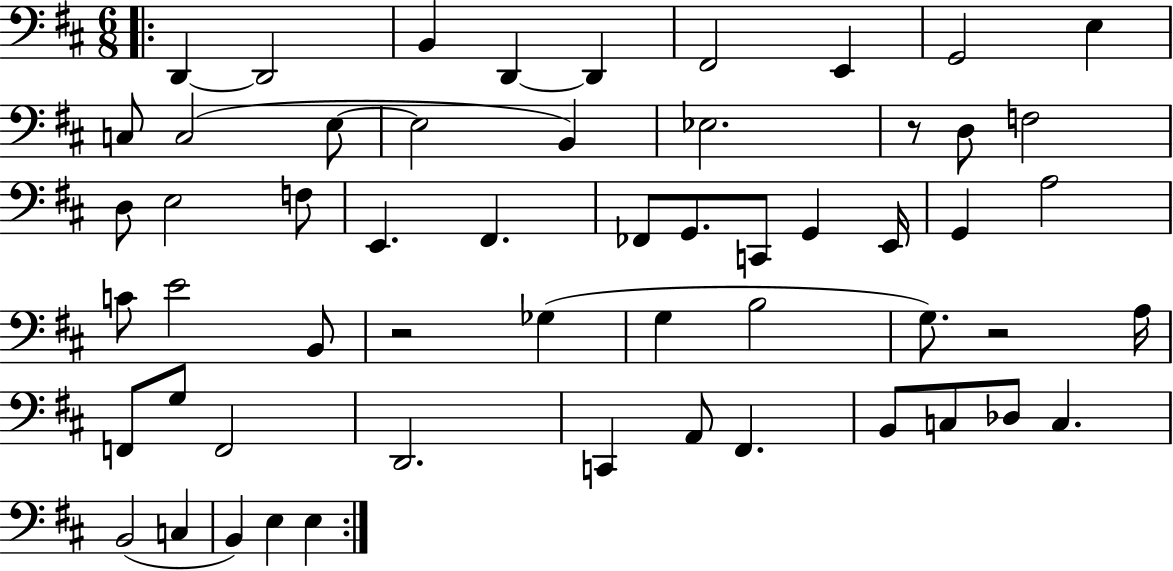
D2/q D2/h B2/q D2/q D2/q F#2/h E2/q G2/h E3/q C3/e C3/h E3/e E3/h B2/q Eb3/h. R/e D3/e F3/h D3/e E3/h F3/e E2/q. F#2/q. Fb2/e G2/e. C2/e G2/q E2/s G2/q A3/h C4/e E4/h B2/e R/h Gb3/q G3/q B3/h G3/e. R/h A3/s F2/e G3/e F2/h D2/h. C2/q A2/e F#2/q. B2/e C3/e Db3/e C3/q. B2/h C3/q B2/q E3/q E3/q